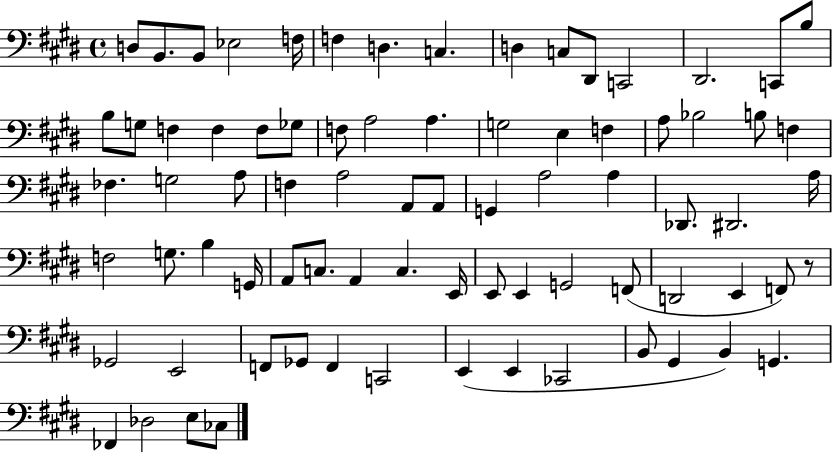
X:1
T:
M:C
L:1/8
K:E clef=bass
=D, B,,3/2 B,, _E,4 =F,/2 | =F,2 =D,3 =C,3 | =D,2 =C, ^D,, =C,,4 | D,,6 =C,, B, |
B, =G, =F,2 =F,2 =F, _G, | =F, A,4 A,3 | =G,4 E,2 =F,2 | A, _B,4 =B, =F,2 |
_F,3 =G,4 A, | =F,2 A,4 A,, A,, | =G,,2 A,4 A,2 | _D,,3/2 ^D,,6 A,/2 |
=F,4 =G,3/2 B,2 =G,,/2 | A,, =C,3/2 A,,2 =C,3 E,,/2 | E,, E,,2 =G,,4 (=F,, | =D,,4 E,,2 =F,,) z |
_G,,4 E,,4 | =F,, _G,, =F,,2 =C,,4 | (E,,2 E,,2 _C,,4 | B,, G,,2 B,,2) =G,,3 |
_F,,2 _D,4 E, _C, |]